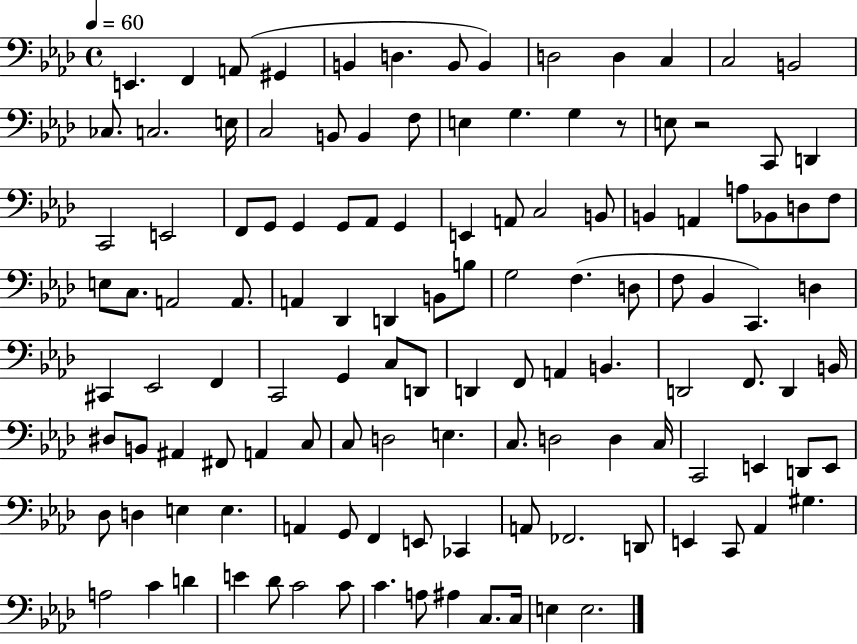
E2/q. F2/q A2/e G#2/q B2/q D3/q. B2/e B2/q D3/h D3/q C3/q C3/h B2/h Cb3/e. C3/h. E3/s C3/h B2/e B2/q F3/e E3/q G3/q. G3/q R/e E3/e R/h C2/e D2/q C2/h E2/h F2/e G2/e G2/q G2/e Ab2/e G2/q E2/q A2/e C3/h B2/e B2/q A2/q A3/e Bb2/e D3/e F3/e E3/e C3/e. A2/h A2/e. A2/q Db2/q D2/q B2/e B3/e G3/h F3/q. D3/e F3/e Bb2/q C2/q. D3/q C#2/q Eb2/h F2/q C2/h G2/q C3/e D2/e D2/q F2/e A2/q B2/q. D2/h F2/e. D2/q B2/s D#3/e B2/e A#2/q F#2/e A2/q C3/e C3/e D3/h E3/q. C3/e. D3/h D3/q C3/s C2/h E2/q D2/e E2/e Db3/e D3/q E3/q E3/q. A2/q G2/e F2/q E2/e Cb2/q A2/e Fb2/h. D2/e E2/q C2/e Ab2/q G#3/q. A3/h C4/q D4/q E4/q Db4/e C4/h C4/e C4/q. A3/e A#3/q C3/e. C3/s E3/q E3/h.